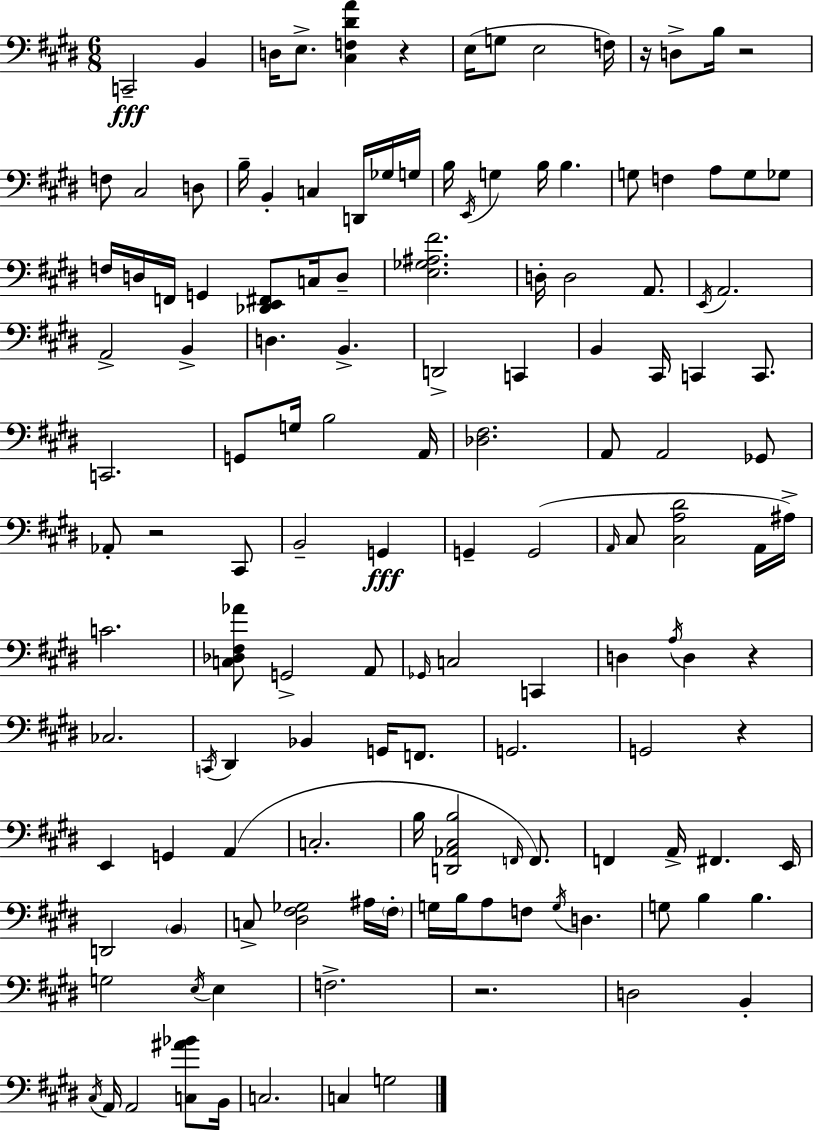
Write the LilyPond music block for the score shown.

{
  \clef bass
  \numericTimeSignature
  \time 6/8
  \key e \major
  c,2--\fff b,4 | d16 e8.-> <cis f dis' a'>4 r4 | e16( g8 e2 f16) | r16 d8-> b16 r2 | \break f8 cis2 d8 | b16-- b,4-. c4 d,16 ges16 g16 | b16 \acciaccatura { e,16 } g4 b16 b4. | g8 f4 a8 g8 ges8 | \break f16 d16 f,16 g,4 <des, e, fis,>8 c16 d8-- | <e ges ais fis'>2. | d16-. d2 a,8. | \acciaccatura { e,16 } a,2. | \break a,2-> b,4-> | d4. b,4.-> | d,2-> c,4 | b,4 cis,16 c,4 c,8. | \break c,2. | g,8 g16 b2 a,16 | <des fis>2. | a,8 a,2 ges,8 | \break aes,8-. r2 cis,8 | b,2-- g,4\fff | g,4-- g,2( | \grace { a,16 } cis8 <cis a dis'>2 a,16 ais16->) | \break c'2. | <c des fis aes'>8 g,2-> a,8 | \grace { ges,16 } c2 c,4 | d4 \acciaccatura { a16 } d4 r4 | \break ces2. | \acciaccatura { c,16 } dis,4 bes,4 g,16 f,8. | g,2. | g,2 r4 | \break e,4 g,4 a,4( | c2.-. | b16 <d, aes, cis b>2 \grace { f,16 }) f,8. | f,4 a,16-> fis,4. e,16 | \break d,2 \parenthesize b,4 | c8-> <dis fis ges>2 ais16 \parenthesize fis16-. | g16 b16 a8 f8 \acciaccatura { g16 } d4. | g8 b4 b4. | \break g2 \acciaccatura { e16 } e4 | f2.-> | r2. | d2 b,4-. | \break \acciaccatura { cis16 } a,16 a,2 <c ais' bes'>8 b,16 | c2. | c4 g2 | \bar "|."
}